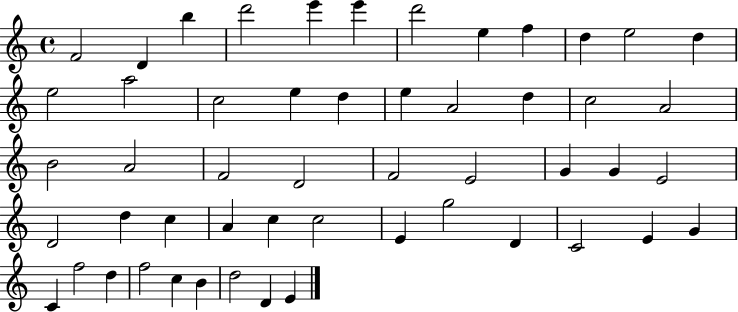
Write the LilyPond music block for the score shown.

{
  \clef treble
  \time 4/4
  \defaultTimeSignature
  \key c \major
  f'2 d'4 b''4 | d'''2 e'''4 e'''4 | d'''2 e''4 f''4 | d''4 e''2 d''4 | \break e''2 a''2 | c''2 e''4 d''4 | e''4 a'2 d''4 | c''2 a'2 | \break b'2 a'2 | f'2 d'2 | f'2 e'2 | g'4 g'4 e'2 | \break d'2 d''4 c''4 | a'4 c''4 c''2 | e'4 g''2 d'4 | c'2 e'4 g'4 | \break c'4 f''2 d''4 | f''2 c''4 b'4 | d''2 d'4 e'4 | \bar "|."
}